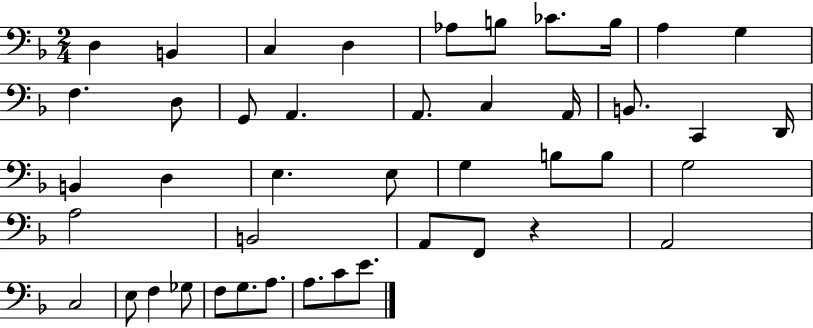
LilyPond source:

{
  \clef bass
  \numericTimeSignature
  \time 2/4
  \key f \major
  d4 b,4 | c4 d4 | aes8 b8 ces'8. b16 | a4 g4 | \break f4. d8 | g,8 a,4. | a,8. c4 a,16 | b,8. c,4 d,16 | \break b,4 d4 | e4. e8 | g4 b8 b8 | g2 | \break a2 | b,2 | a,8 f,8 r4 | a,2 | \break c2 | e8 f4 ges8 | f8 g8. a8. | a8. c'8 e'8. | \break \bar "|."
}